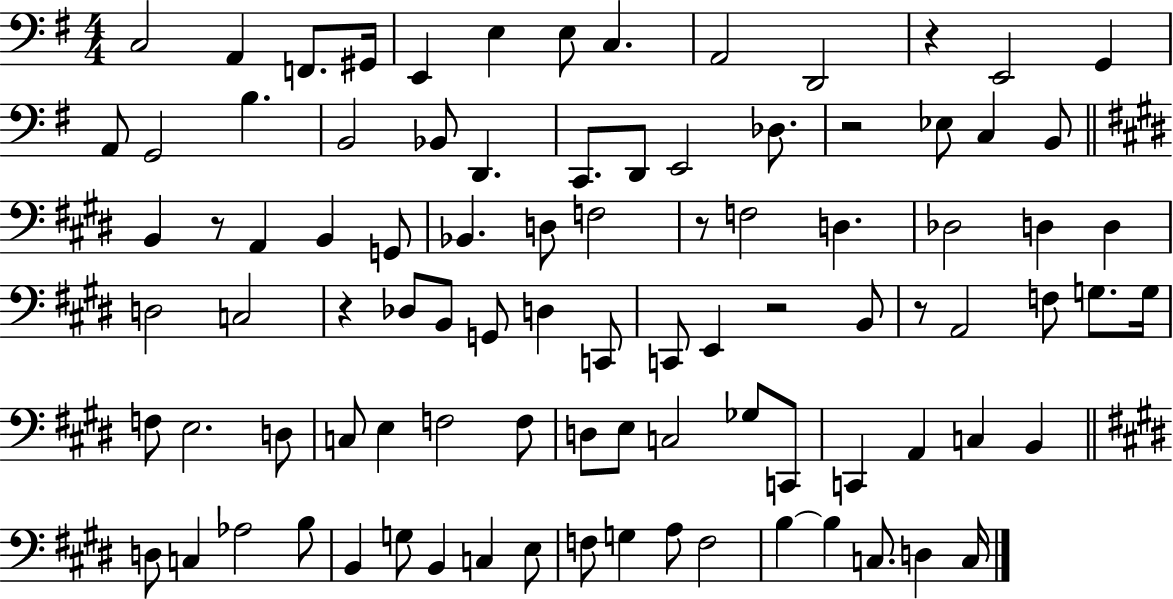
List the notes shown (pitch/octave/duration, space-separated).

C3/h A2/q F2/e. G#2/s E2/q E3/q E3/e C3/q. A2/h D2/h R/q E2/h G2/q A2/e G2/h B3/q. B2/h Bb2/e D2/q. C2/e. D2/e E2/h Db3/e. R/h Eb3/e C3/q B2/e B2/q R/e A2/q B2/q G2/e Bb2/q. D3/e F3/h R/e F3/h D3/q. Db3/h D3/q D3/q D3/h C3/h R/q Db3/e B2/e G2/e D3/q C2/e C2/e E2/q R/h B2/e R/e A2/h F3/e G3/e. G3/s F3/e E3/h. D3/e C3/e E3/q F3/h F3/e D3/e E3/e C3/h Gb3/e C2/e C2/q A2/q C3/q B2/q D3/e C3/q Ab3/h B3/e B2/q G3/e B2/q C3/q E3/e F3/e G3/q A3/e F3/h B3/q B3/q C3/e. D3/q C3/s